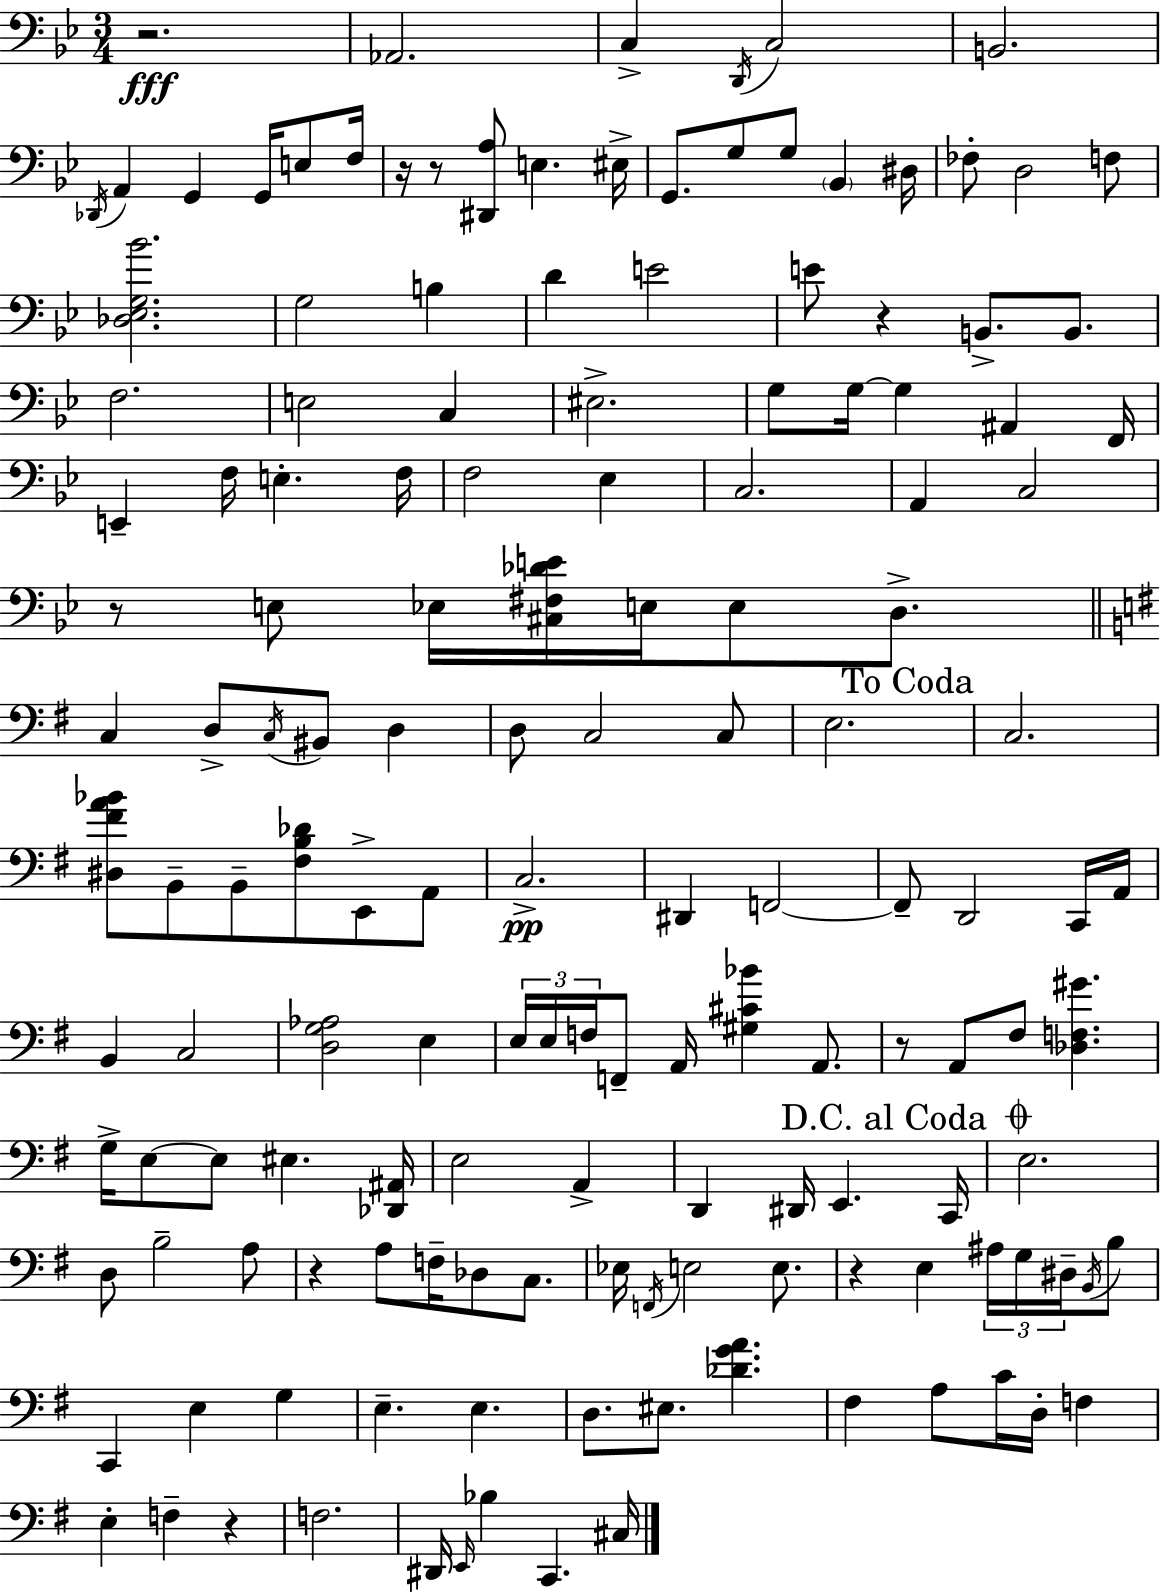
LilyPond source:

{
  \clef bass
  \numericTimeSignature
  \time 3/4
  \key g \minor
  r2.\fff | aes,2. | c4-> \acciaccatura { d,16 } c2 | b,2. | \break \acciaccatura { des,16 } a,4 g,4 g,16 e8 f16 | r16 r8 <dis, a>8 e4. eis16-> | g,8. g8 g8 \parenthesize bes,4 dis16 | fes8-. d2 f8 | \break <des ees g bes'>2. | g2 b4 | d'4 e'2 | e'8 r4 b,8.-> b,8. | \break f2. | e2 c4 | eis2.-> | g8 g16~ g4 ais,4 f,16 | \break e,4-- f16 e4.-. f16 | f2 ees4 | c2. | a,4 c2 | \break r8 e8 ees16 <cis fis des' e'>16 e16 e8 d8.-> | \bar "||" \break \key g \major c4 d8-> \acciaccatura { c16 } bis,8 d4 | d8 c2 c8 | e2. | \once \override Score.RehearsalMark.break-visibility = #begin-of-line-invisible \once \override Score.RehearsalMark.self-alignment-X = #RIGHT \mark "To Coda" c2. | \break <dis fis' a' bes'>8 b,8-- b,8-- <fis b des'>8 e,8-> a,8 | c2.->\pp | dis,4 f,2~ | f,8-- d,2 c,16 a,16 | \break b,4 c2 | <d g aes>2 e4 | \tuplet 3/2 { e16 e16 f16 } f,8-- a,16 <gis cis' bes'>4 a,8. | r8 a,8 fis8 <des f gis'>4. | \break g16-> e8~ e8 eis4. <des, ais,>16 | e2 a,4-> | d,4 dis,16 e,4. c,16 | \once \override Score.RehearsalMark.break-visibility = #begin-of-line-invisible \once \override Score.RehearsalMark.self-alignment-X = #RIGHT \mark "D.C. al Coda" <>^\markup { \musicglyph "scripts.coda" } e2. | \break d8 b2-- a8 | r4 a8 f16-- des8 c8. | ees16 \acciaccatura { f,16 } e2 e8. | r4 e4 \tuplet 3/2 { ais16 g16 dis16-- } \acciaccatura { b,16 } b8 | \break c,4 e4 g4 | e4.-- e4. | d8. eis8. <des' g' a'>4. | fis4 a8 c'16 d16-. f4 | \break e4-. f4-- r4 | f2. | dis,16 \grace { e,16 } bes4 c,4. cis16 | \bar "|."
}